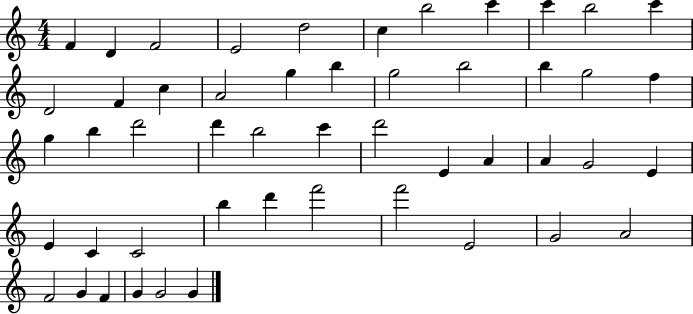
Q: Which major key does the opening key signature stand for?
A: C major